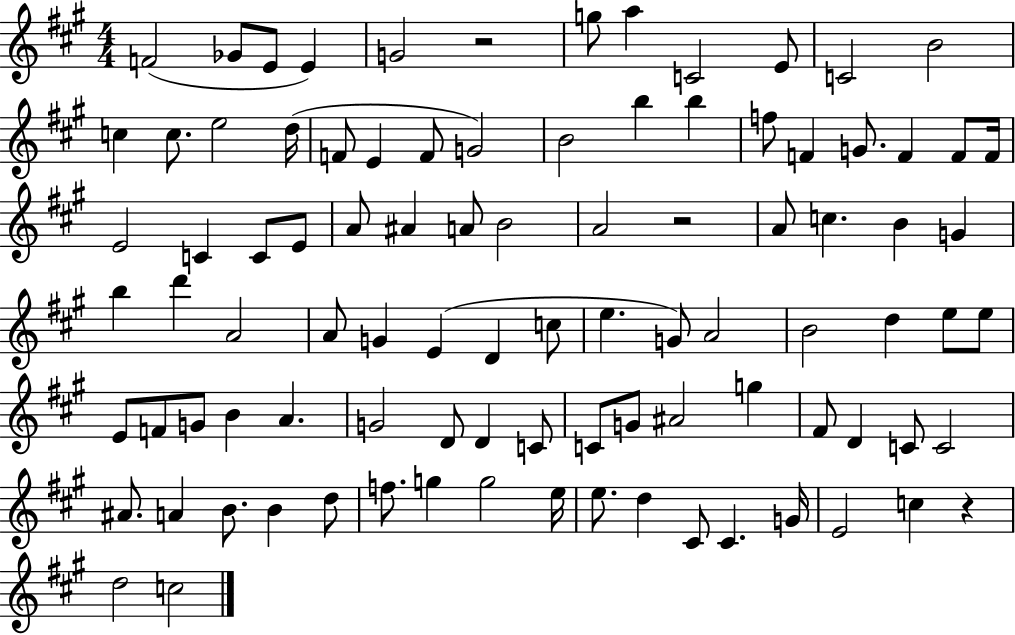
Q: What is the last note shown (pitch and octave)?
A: C5